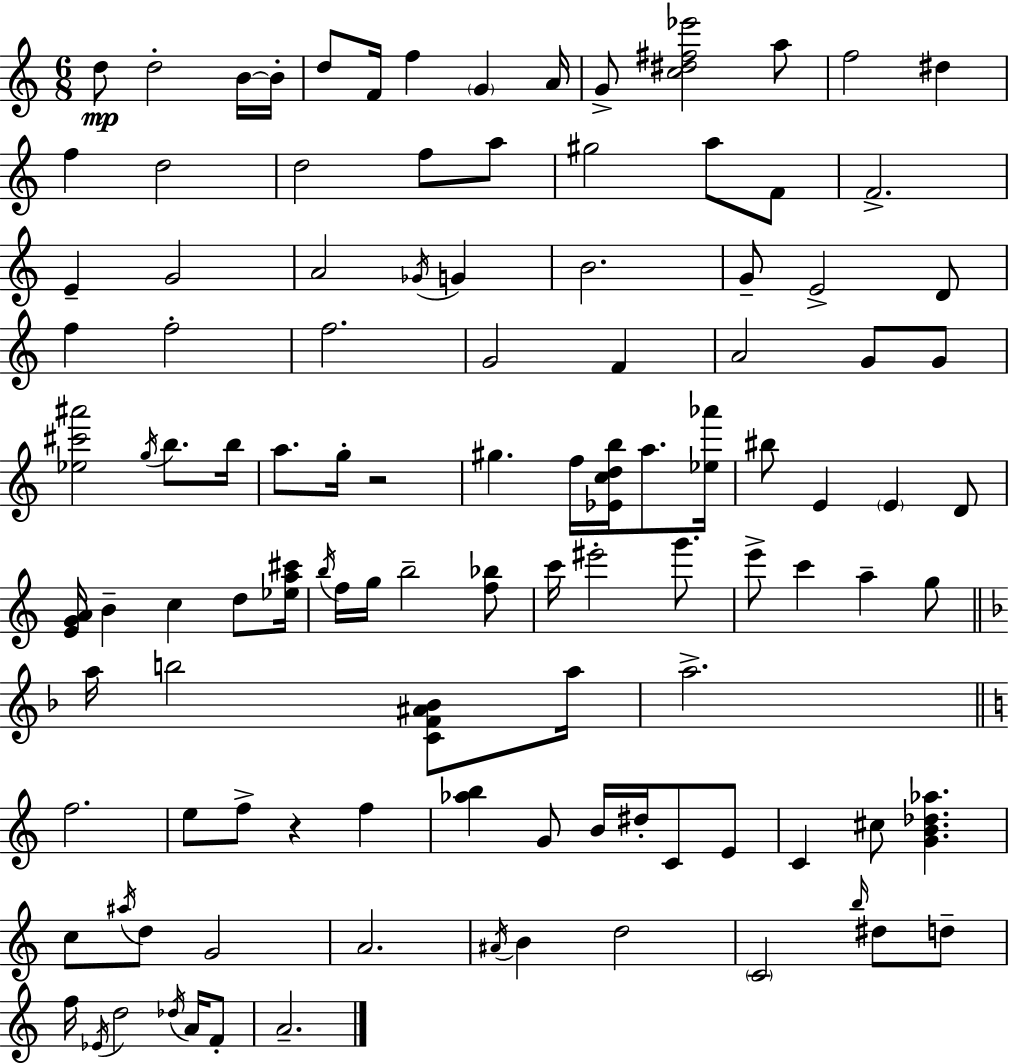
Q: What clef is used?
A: treble